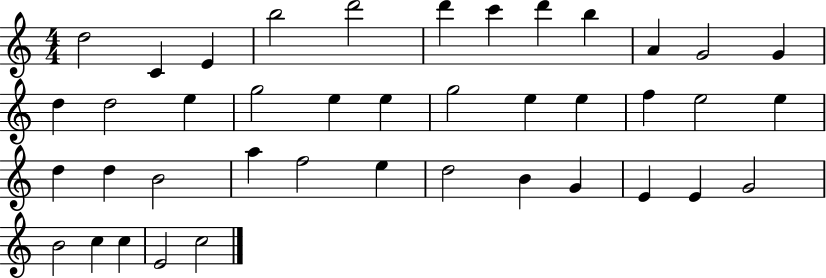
{
  \clef treble
  \numericTimeSignature
  \time 4/4
  \key c \major
  d''2 c'4 e'4 | b''2 d'''2 | d'''4 c'''4 d'''4 b''4 | a'4 g'2 g'4 | \break d''4 d''2 e''4 | g''2 e''4 e''4 | g''2 e''4 e''4 | f''4 e''2 e''4 | \break d''4 d''4 b'2 | a''4 f''2 e''4 | d''2 b'4 g'4 | e'4 e'4 g'2 | \break b'2 c''4 c''4 | e'2 c''2 | \bar "|."
}